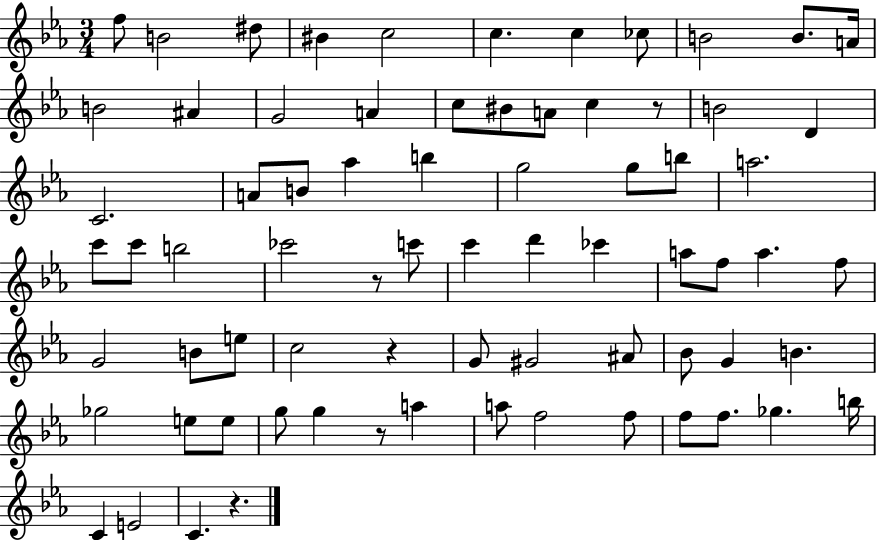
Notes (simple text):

F5/e B4/h D#5/e B#4/q C5/h C5/q. C5/q Cb5/e B4/h B4/e. A4/s B4/h A#4/q G4/h A4/q C5/e B#4/e A4/e C5/q R/e B4/h D4/q C4/h. A4/e B4/e Ab5/q B5/q G5/h G5/e B5/e A5/h. C6/e C6/e B5/h Cb6/h R/e C6/e C6/q D6/q Cb6/q A5/e F5/e A5/q. F5/e G4/h B4/e E5/e C5/h R/q G4/e G#4/h A#4/e Bb4/e G4/q B4/q. Gb5/h E5/e E5/e G5/e G5/q R/e A5/q A5/e F5/h F5/e F5/e F5/e. Gb5/q. B5/s C4/q E4/h C4/q. R/q.